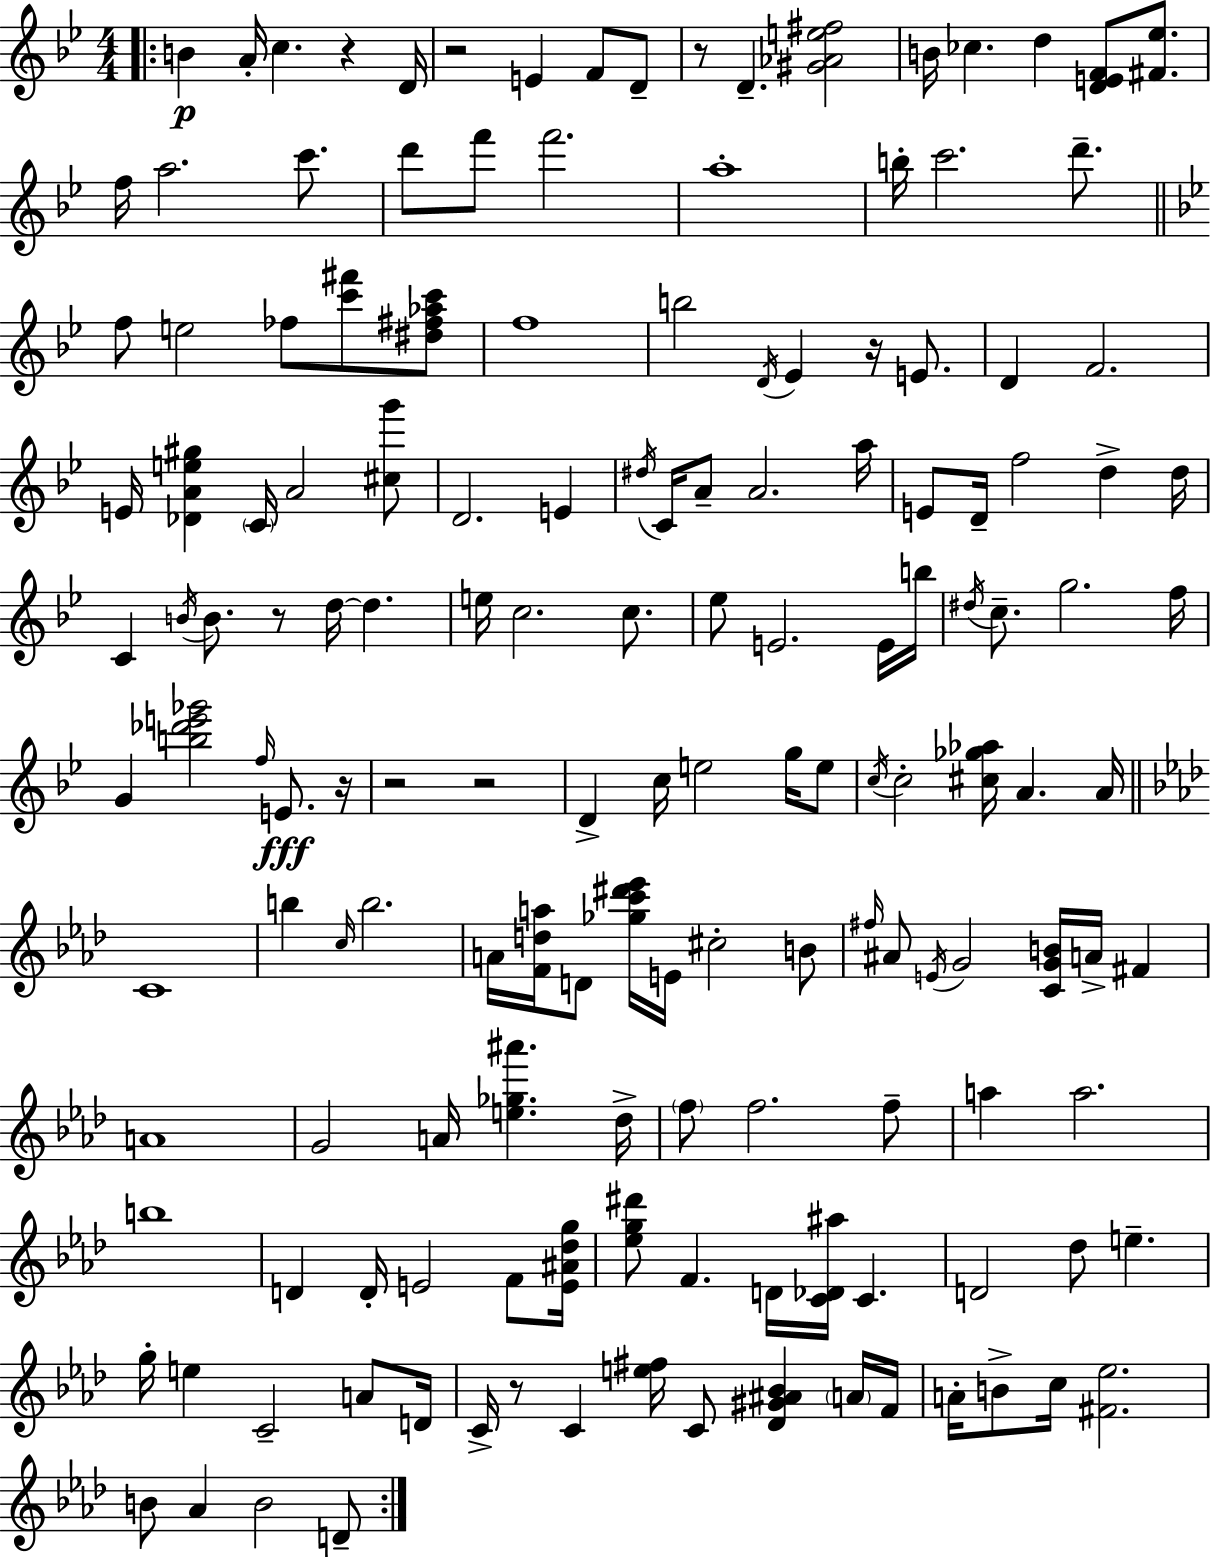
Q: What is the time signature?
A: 4/4